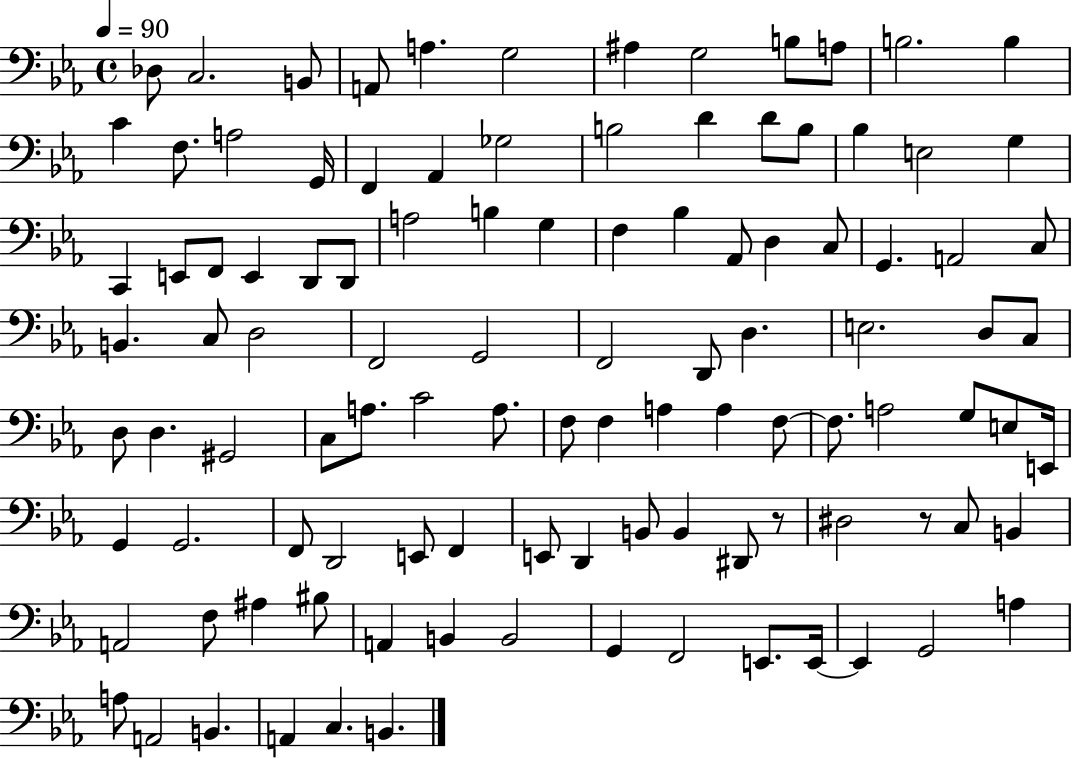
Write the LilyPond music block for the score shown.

{
  \clef bass
  \time 4/4
  \defaultTimeSignature
  \key ees \major
  \tempo 4 = 90
  des8 c2. b,8 | a,8 a4. g2 | ais4 g2 b8 a8 | b2. b4 | \break c'4 f8. a2 g,16 | f,4 aes,4 ges2 | b2 d'4 d'8 b8 | bes4 e2 g4 | \break c,4 e,8 f,8 e,4 d,8 d,8 | a2 b4 g4 | f4 bes4 aes,8 d4 c8 | g,4. a,2 c8 | \break b,4. c8 d2 | f,2 g,2 | f,2 d,8 d4. | e2. d8 c8 | \break d8 d4. gis,2 | c8 a8. c'2 a8. | f8 f4 a4 a4 f8~ | f8. a2 g8 e8 e,16 | \break g,4 g,2. | f,8 d,2 e,8 f,4 | e,8 d,4 b,8 b,4 dis,8 r8 | dis2 r8 c8 b,4 | \break a,2 f8 ais4 bis8 | a,4 b,4 b,2 | g,4 f,2 e,8. e,16~ | e,4 g,2 a4 | \break a8 a,2 b,4. | a,4 c4. b,4. | \bar "|."
}